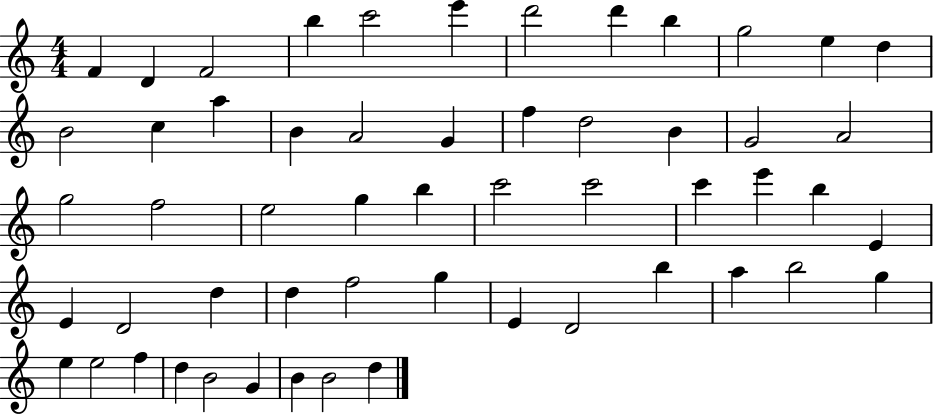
{
  \clef treble
  \numericTimeSignature
  \time 4/4
  \key c \major
  f'4 d'4 f'2 | b''4 c'''2 e'''4 | d'''2 d'''4 b''4 | g''2 e''4 d''4 | \break b'2 c''4 a''4 | b'4 a'2 g'4 | f''4 d''2 b'4 | g'2 a'2 | \break g''2 f''2 | e''2 g''4 b''4 | c'''2 c'''2 | c'''4 e'''4 b''4 e'4 | \break e'4 d'2 d''4 | d''4 f''2 g''4 | e'4 d'2 b''4 | a''4 b''2 g''4 | \break e''4 e''2 f''4 | d''4 b'2 g'4 | b'4 b'2 d''4 | \bar "|."
}